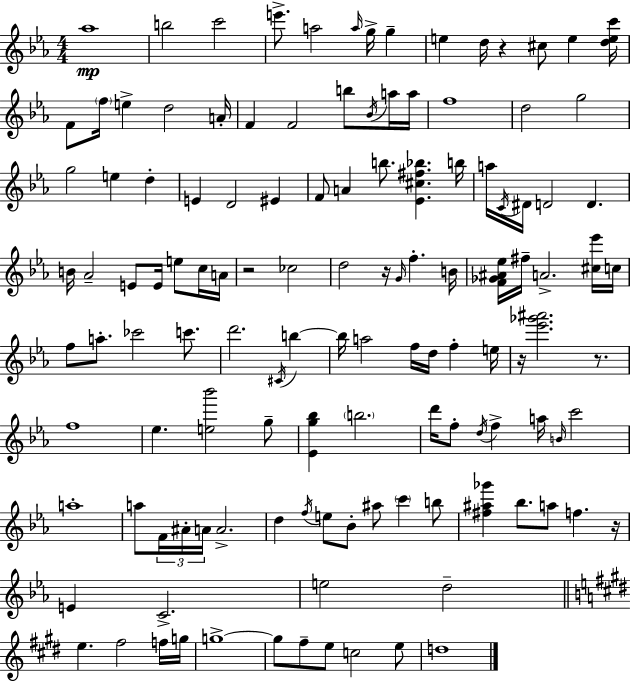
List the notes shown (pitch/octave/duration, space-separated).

Ab5/w B5/h C6/h E6/e. A5/h {A5/s} G5/s G5/q E5/q D5/s R/q C#5/e E5/q [D5,E5,C6]/s F4/e F5/s E5/q D5/h A4/s F4/q F4/h B5/e {Bb4/s} A5/s A5/s F5/w D5/h G5/h G5/h E5/q D5/q E4/q D4/h E#4/q F4/e A4/q B5/e. [Eb4,C#5,F#5,Bb5]/q. B5/s A5/s {C4/s} D#4/s D4/h D4/q. B4/s Ab4/h E4/e E4/s E5/e C5/s A4/s R/h Cb5/h D5/h R/s {G4/s} F5/q. B4/s [F4,Gb4,A#4,Eb5]/s F#5/s A4/h. [C#5,Eb6]/s C5/s F5/e A5/e. Cb6/h C6/e. D6/h. {C#4/s} B5/q B5/s A5/h F5/s D5/s F5/q E5/s R/s [Eb6,Gb6,A#6]/h. R/e. F5/w Eb5/q. [E5,Bb6]/h G5/e [Eb4,G5,Bb5]/q B5/h. D6/s F5/e {D5/s} F5/q A5/s {B4/s} C6/h A5/w A5/e 3(F4/s A#4/s A4/s) A4/h. D5/q {F5/s} E5/e Bb4/e A#5/e C6/q B5/e [F#5,A#5,Gb6]/q Bb5/e. A5/e F5/q. R/s E4/q C4/h. E5/h D5/h E5/q. F#5/h F5/s G5/s G5/w G5/e F#5/e E5/e C5/h E5/e D5/w